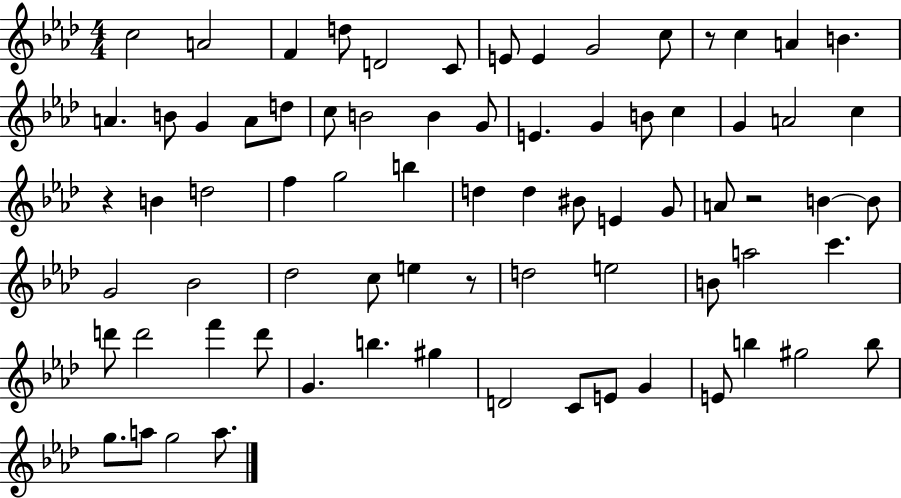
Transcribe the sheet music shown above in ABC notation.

X:1
T:
M:4/4
L:1/8
K:Ab
c4 =A4 | F2 =d =D4 C | =E =E2 G4 c | z c2 =A2 =B3 |
=A3 =B G2 =A =d | c =B4 =B2 G | =E3 G2 =B c2 | G2 =A4 c2 |
z2 =B2 =d4 | f2 g4 =b2 | =d2 =d2 ^B =E2 G | =A z4 =B2- =B |
G4 B4 | d4 c =e2 z | =d4 =e4 | =B =a4 c'3 |
=d' =d'4 f'2 =d' | G3 =b3 ^g2 | =D4 C =E G2 | =E =b2 ^g4 =b |
g3/2 =a g4 =a3/2 |]